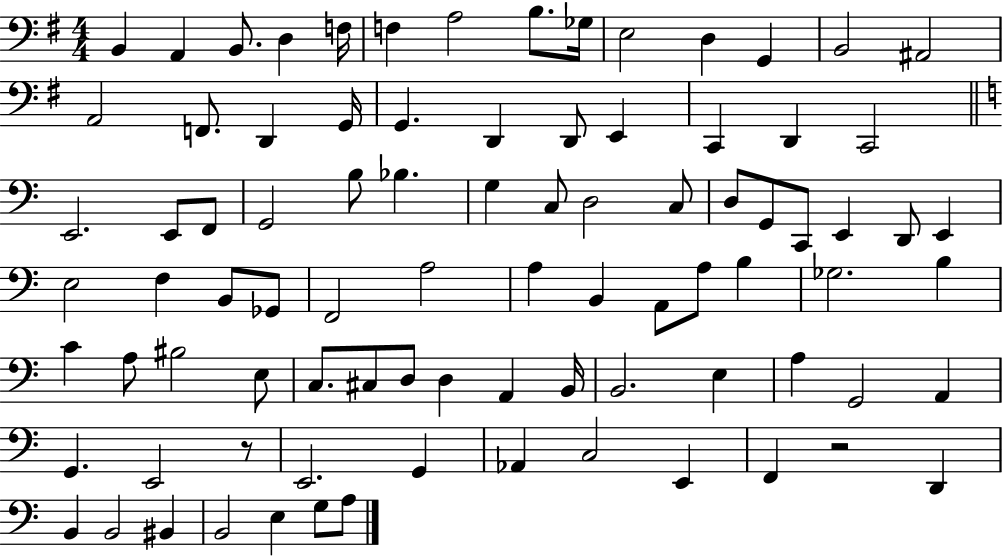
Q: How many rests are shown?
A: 2